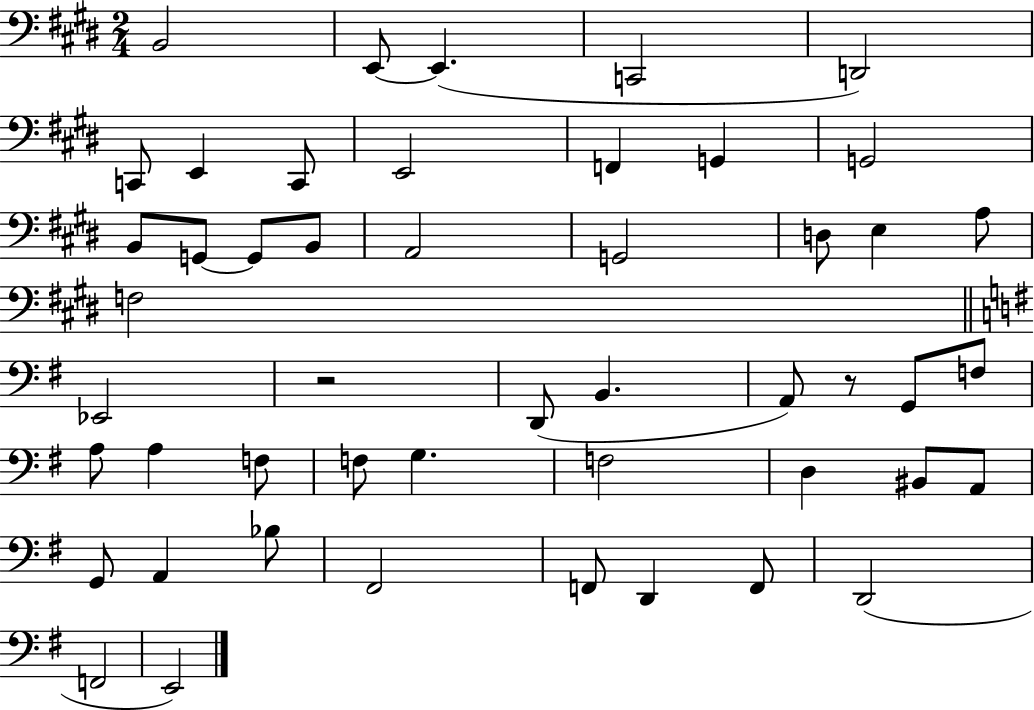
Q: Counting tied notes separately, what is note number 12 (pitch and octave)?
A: G2